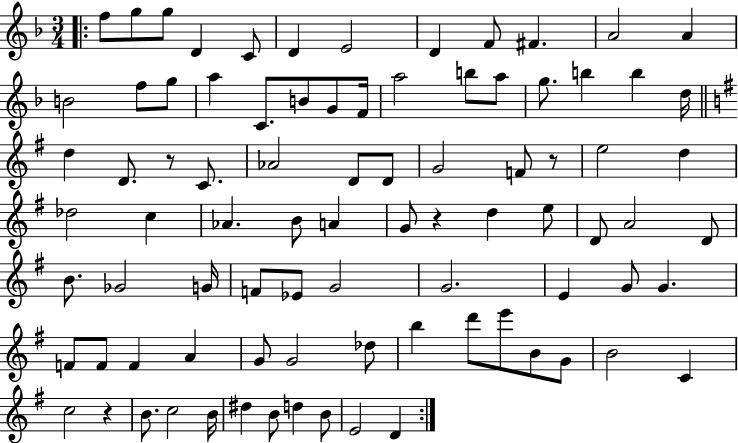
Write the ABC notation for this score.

X:1
T:
M:3/4
L:1/8
K:F
|: f g g D2 C | D2 E4 | D2 F ^F3 | A4 A2 |
=B4 f g | a2 C3/2 =B G F/2 | a4 =b a | g3/2 =b2 =b2 d/2 ||
K:G
d2 D3/2 z C3/2 | _A4 D D | G4 =F z | e4 d2 |
_d4 c2 | _A3 B =A2 | G z2 d2 e | D A4 D |
B3/2 _G4 =G/2 | =F _E G4 | G6 | E2 G G3 |
=F =F =F2 A2 | G G4 _d | b2 d' e' B G | B4 C2 |
c4 z2 | B3/2 c4 B/2 | ^d2 B =d2 B | E4 D2 :|